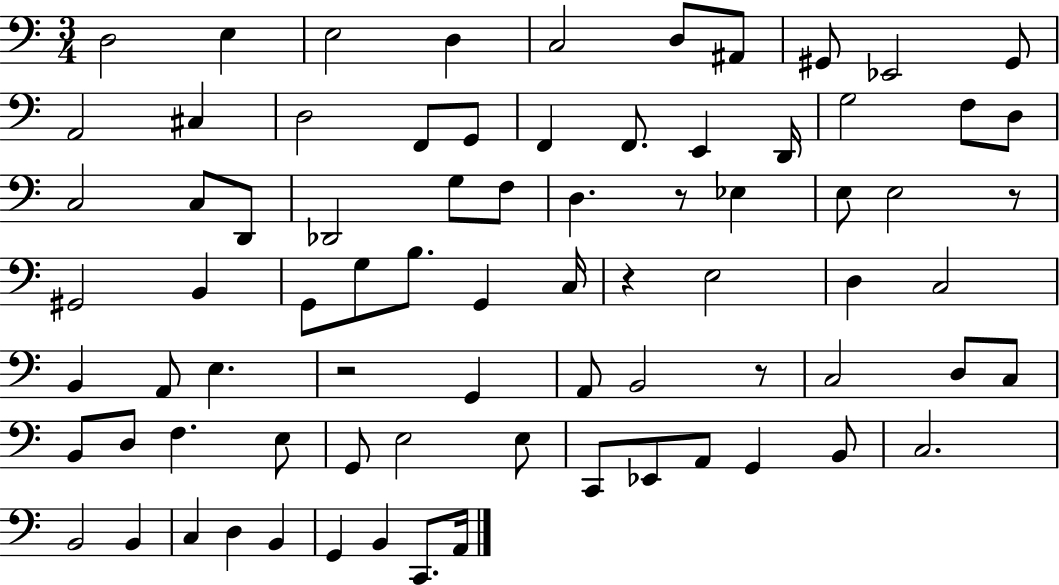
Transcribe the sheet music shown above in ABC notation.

X:1
T:
M:3/4
L:1/8
K:C clef=bass
D,4 E,2 | E,4 D,2 | C,4 D, ^A,, | ^G,, _E,,4 ^G,, |
A,,4 ^C,2 | D,4 F,, G,, | F,,2 F,,3/2 E,,2 D,,/2 | G,4 F, D, |
C,4 C, D,, | _D,,4 G, F, | D,3 z _E,2 | E, E,4 z |
^G,,4 B,,2 | G,, G, B,3/2 G,,2 C,/2 | z2 E,4 | D,2 C,4 |
B,,2 A,, E,3 | z4 G,,2 | A,, B,,4 z | C,4 D, C, |
B,, D, F,3 E, | G,, E,4 E, | C,, _E,, A,, G,,2 B,, | C,6 |
B,,4 B,,2 | C,2 D,2 B,,2 | G,,2 B,,2 C,,3/2 A,,/2 |]